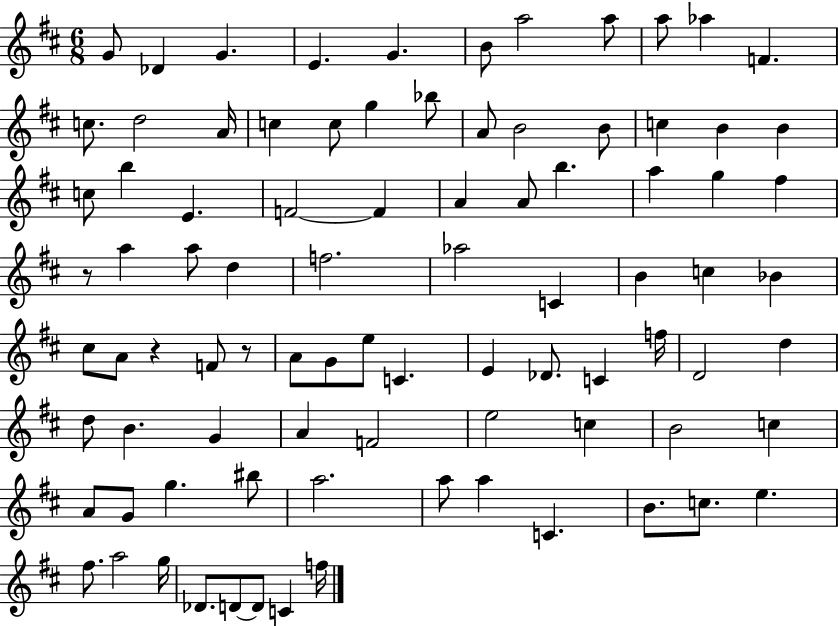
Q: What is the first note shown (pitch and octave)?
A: G4